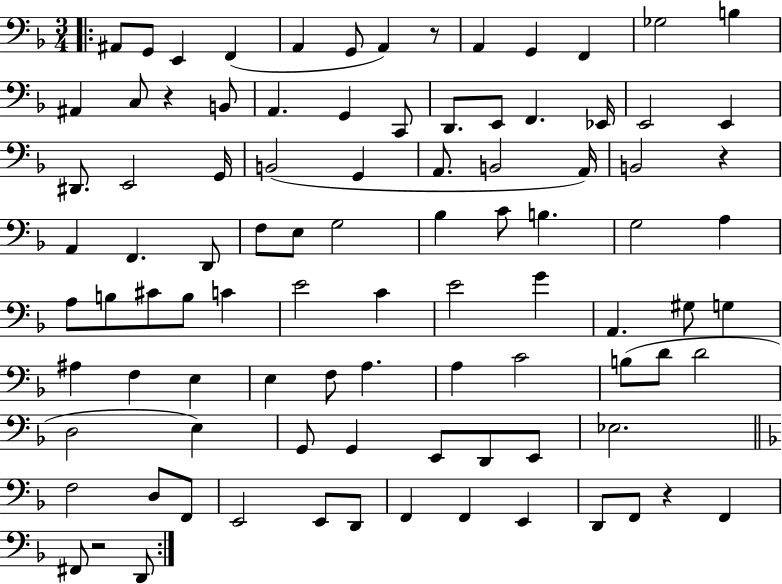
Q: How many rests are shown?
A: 5